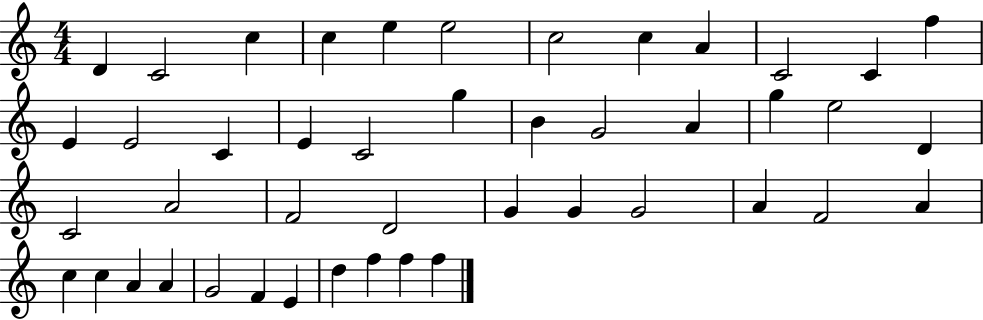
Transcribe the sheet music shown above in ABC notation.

X:1
T:
M:4/4
L:1/8
K:C
D2 C4 c2 | c2 e2 e4 | c4 c2 A2 | C4 C2 f2 |
E2 E4 C2 | E2 C4 g2 | B2 G4 A2 | g2 e4 D2 |
C4 A4 | F4 D4 | G2 G2 G4 | A2 F4 A2 |
c2 c2 A2 A2 | G4 F2 E2 | d2 f2 f2 f2 |]